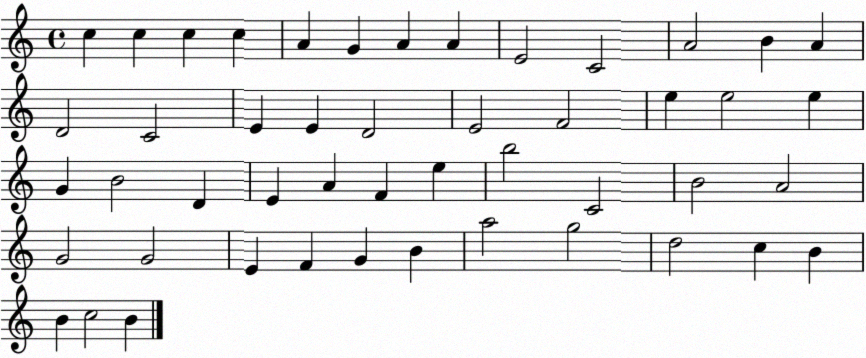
X:1
T:
M:C
L:1/8
K:C
c2 c2 c2 c2 | A2 G2 A2 A2 | E4 C4 | A4 B2 A2 |
D4 C4 | E2 E2 D4 | E4 F4 | e2 e4 e2 |
G2 B4 D2 | E2 A2 F2 e2 | b4 C4 | B4 A4 |
G4 G4 | E2 F2 G2 B2 | a4 g4 | d4 c2 B2 |
B2 c4 B2 |]